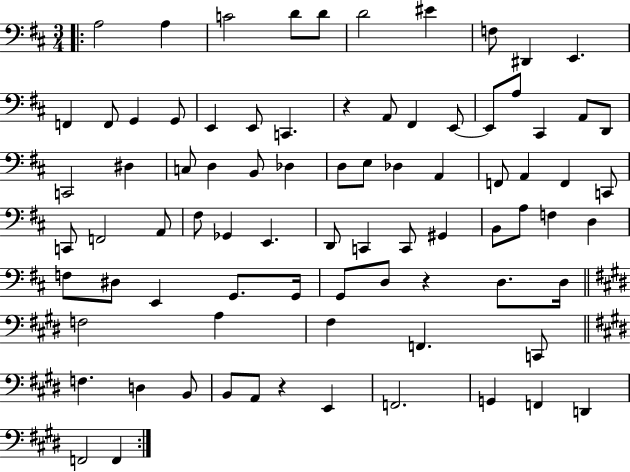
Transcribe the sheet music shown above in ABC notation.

X:1
T:
M:3/4
L:1/8
K:D clef=bass
|: A,4 A,2 | =C4 D D | D4 ^E2 | =F, ^D,,2 E,,3 |
=F,,2 =F,, G,,2 G,, | E,,2 E,, =C,,3 | z2 A,, F,,2 E,,- | E,, A, C,,2 A,, D,, |
=C,,4 ^D,2 | =C, D,2 B,, _D,2 | D, E, _D,2 A,,2 | =F,, A,,2 =F,,2 =C,, |
=C,, =F,,4 A,, | F, _G,,2 E,,3 | D,, =C,,2 =C,, ^G,,2 | B,, A, =F,2 D,2 |
=F, ^D, E,,2 G,,3/2 G,,/2 | G,, D, z2 D,3/2 D,/2 ||
K:E clef=bass
=F,4 A,2 | F,2 =F,,3 =C,, ||
K:E clef=bass
=F,3 =D,2 B,, | B,, A,, z2 E,,2 | =F,,6 | =G,,2 =F,,2 =D,,2 |
=F,,4 =F,,2 :|